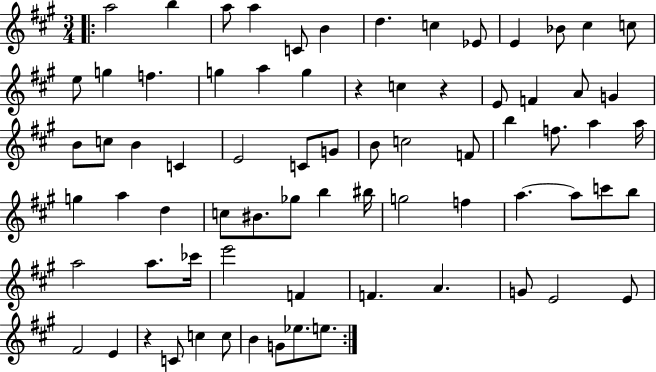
X:1
T:
M:3/4
L:1/8
K:A
|: a4 b2 | a a2 =C B2 | d3 =c2 _E | E2 _B c2 =c |
e =g2 =f3 | =g2 a2 =g2 | z2 =c2 z2 | E =F2 A =G2 |
B =c B2 =C2 | E4 =C =G | B =c4 =F | b2 =f3/2 a2 a/2 |
=g2 a2 d2 | =c ^B3/2 _g =b2 ^b/2 | =g4 =f2 | a3- a =c' b |
a4 a3/2 _c'/2 | e'4 =F2 | =F3 A3 | =G E4 E |
F4 E2 | z2 =C =c2 =c | B2 =G _e3/2 =e3/2 :|